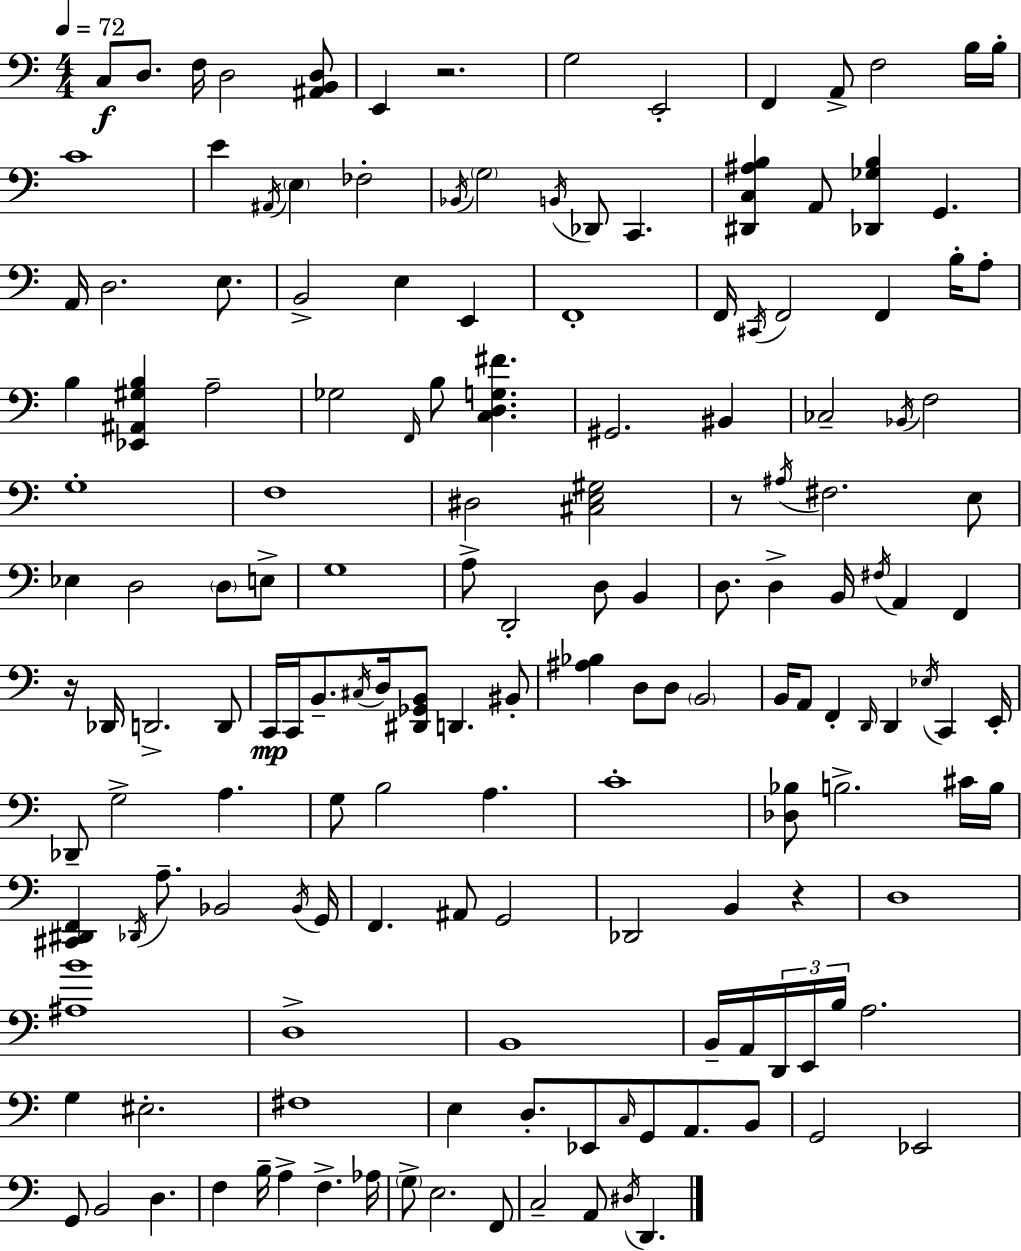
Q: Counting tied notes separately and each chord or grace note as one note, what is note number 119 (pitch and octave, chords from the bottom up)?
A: B2